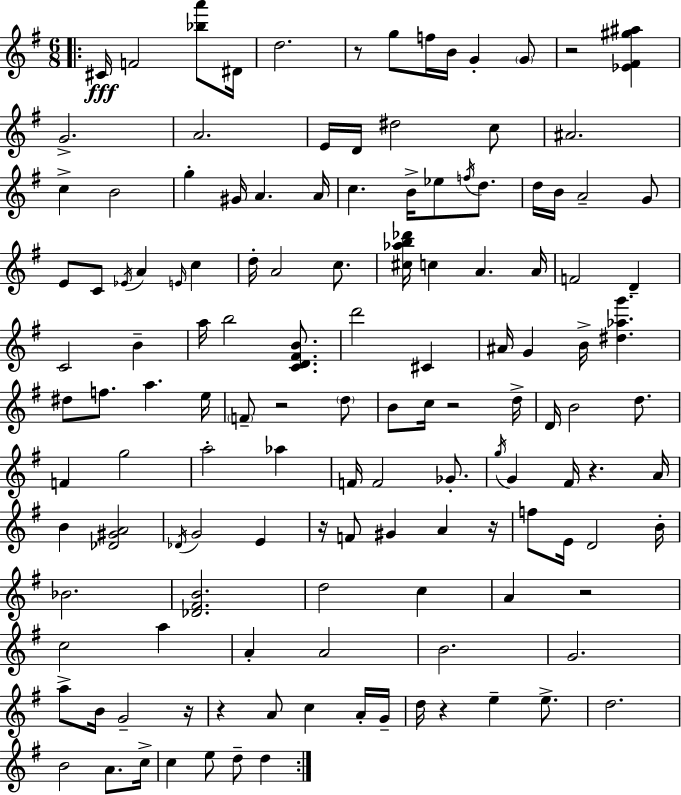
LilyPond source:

{
  \clef treble
  \numericTimeSignature
  \time 6/8
  \key e \minor
  \repeat volta 2 { \bar ".|:" cis'16\fff f'2 <bes'' a'''>8 dis'16 | d''2. | r8 g''8 f''16 b'16 g'4-. \parenthesize g'8 | r2 <ees' fis' gis'' ais''>4 | \break g'2.-> | a'2. | e'16 d'16 dis''2 c''8 | ais'2. | \break c''4-> b'2 | g''4-. gis'16 a'4. a'16 | c''4. b'16-> ees''8 \acciaccatura { f''16 } d''8. | d''16 b'16 a'2-- g'8 | \break e'8 c'8 \acciaccatura { ees'16 } a'4 \grace { e'16 } c''4 | d''16-. a'2 c''8. | <cis'' aes'' b'' des'''>16 c''4 a'4. a'16 | f'2 d'4-- | \break c'2 b'4-- | a''16 b''2 <c' d' fis' b'>8. | d'''2 cis'4 | ais'16 g'4 b'16-> <dis'' aes'' g'''>4. | \break dis''8 f''8. a''4. e''16 | \parenthesize f'8-- r2 \parenthesize d''8 | b'8 c''16 r2 d''16-> | d'16 b'2 d''8. | \break f'4 g''2 | a''2-. aes''4 | f'16 f'2 ges'8.-. | \acciaccatura { g''16 } g'4 fis'16 r4. a'16 | \break b'4 <des' gis' a'>2 | \acciaccatura { des'16 } g'2 e'4 | r16 f'8 gis'4 a'4 r16 | f''8 e'16 d'2 b'16-. | \break bes'2. | <des' fis' b'>2. | d''2 c''4 | a'4 r2 | \break c''2 a''4 | a'4-. a'2 | b'2. | g'2. | \break a''8-> b'16 g'2-- r16 | r4 a'8 c''4 a'16-. g'16-- | d''16 r4 e''4-- e''8.-> | d''2. | \break b'2 a'8. c''16-> | c''4 e''8 d''8-- d''4 | }
}